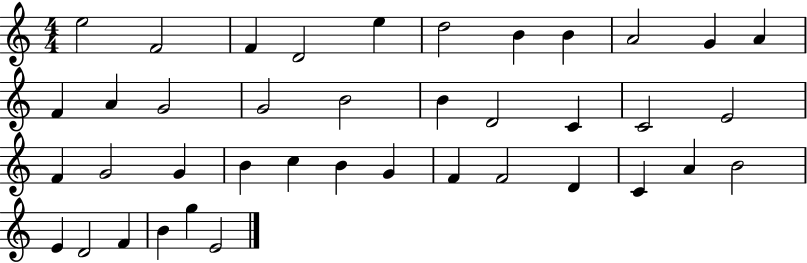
E5/h F4/h F4/q D4/h E5/q D5/h B4/q B4/q A4/h G4/q A4/q F4/q A4/q G4/h G4/h B4/h B4/q D4/h C4/q C4/h E4/h F4/q G4/h G4/q B4/q C5/q B4/q G4/q F4/q F4/h D4/q C4/q A4/q B4/h E4/q D4/h F4/q B4/q G5/q E4/h